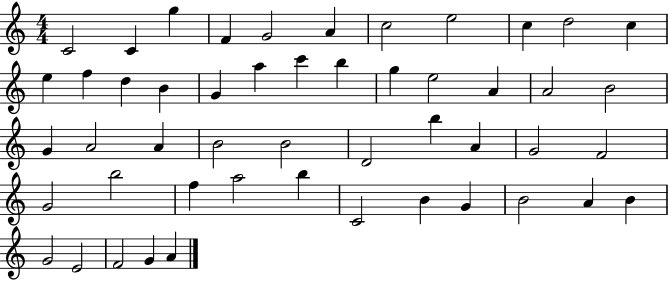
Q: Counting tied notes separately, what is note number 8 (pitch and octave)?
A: E5